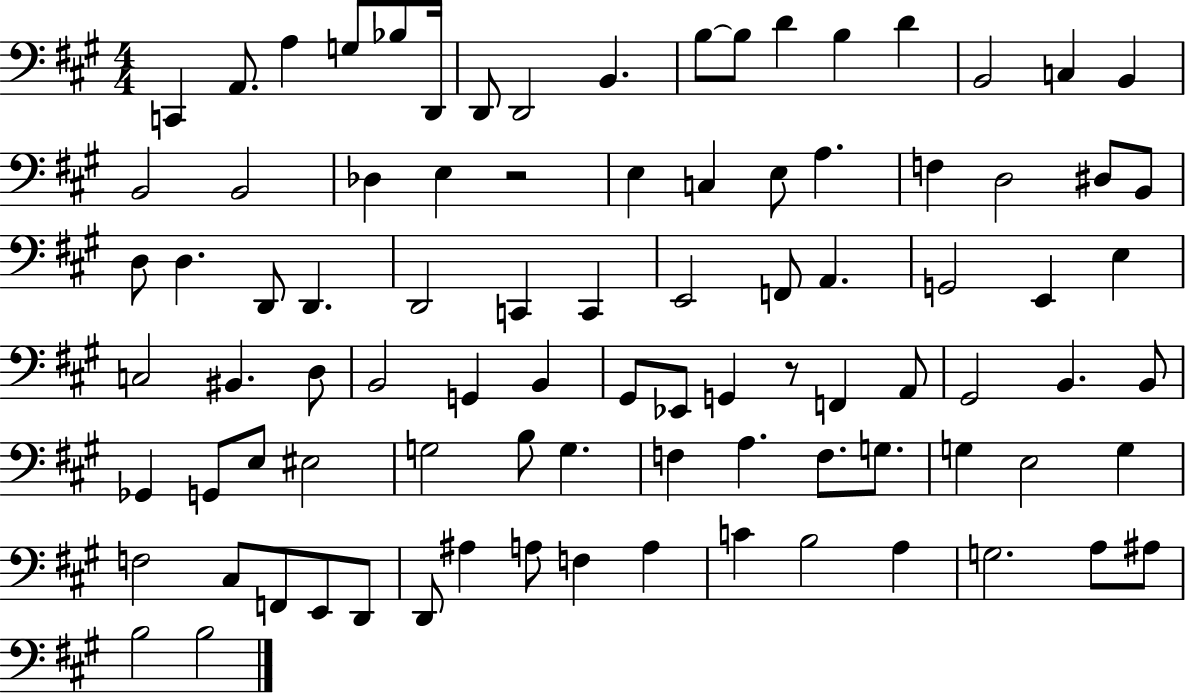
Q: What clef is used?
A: bass